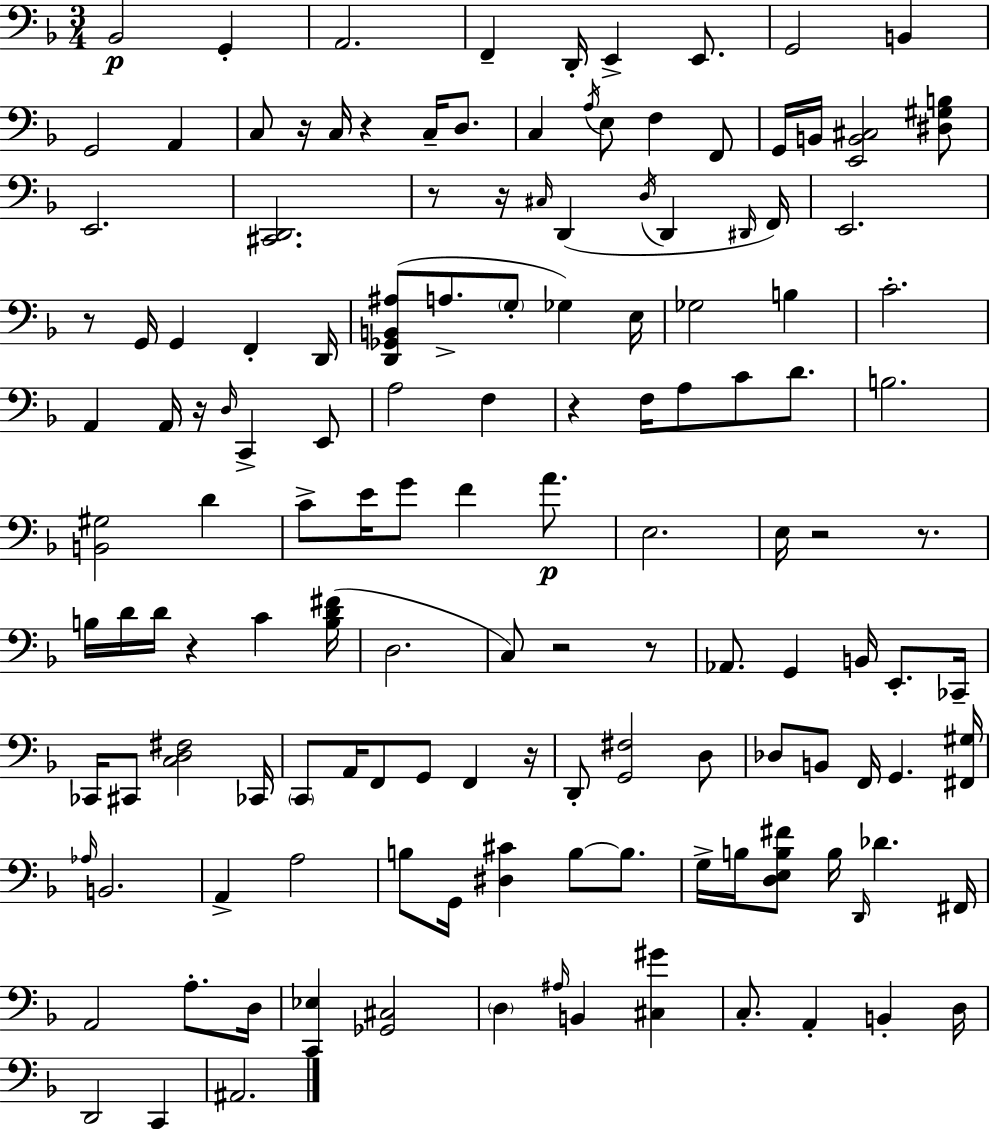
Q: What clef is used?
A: bass